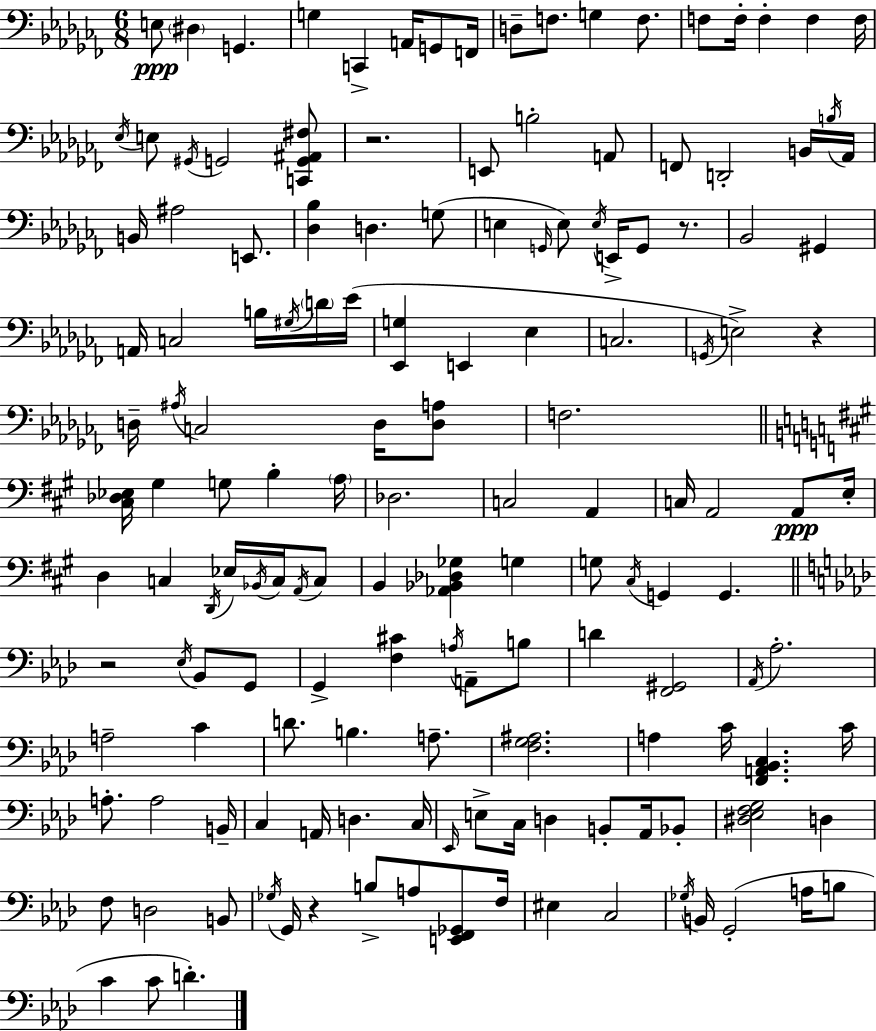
E3/e D#3/q G2/q. G3/q C2/q A2/s G2/e F2/s D3/e F3/e. G3/q F3/e. F3/e F3/s F3/q F3/q F3/s {Eb3/s} E3/e {G#2/s} G2/h [C2,G2,A#2,F#3]/e R/h. E2/e B3/h A2/e F2/e D2/h B2/s {B3/s} Ab2/s B2/s A#3/h E2/e. [Db3,Bb3]/q D3/q. G3/e E3/q {G2/s} E3/e {E3/s} E2/s G2/e R/e. Bb2/h G#2/q A2/s C3/h B3/s {G#3/s} D4/s Eb4/s [Eb2,G3]/q E2/q Eb3/q C3/h. {G2/s} E3/h R/q D3/s {A#3/s} C3/h D3/s [D3,A3]/e F3/h. [C#3,Db3,Eb3]/s G#3/q G3/e B3/q A3/s Db3/h. C3/h A2/q C3/s A2/h A2/e E3/s D3/q C3/q {D2/s} Eb3/s {Bb2/s} C3/s {A2/s} C3/e B2/q [Ab2,Bb2,Db3,Gb3]/q G3/q G3/e {C#3/s} G2/q G2/q. R/h {Eb3/s} Bb2/e G2/e G2/q [F3,C#4]/q {A3/s} A2/e B3/e D4/q [F2,G#2]/h {Ab2/s} Ab3/h. A3/h C4/q D4/e. B3/q. A3/e. [F3,G3,A#3]/h. A3/q C4/s [F2,A2,Bb2,C3]/q. C4/s A3/e. A3/h B2/s C3/q A2/s D3/q. C3/s {Eb2/s} E3/e C3/s D3/q B2/e Ab2/s Bb2/e [D#3,Eb3,F3,G3]/h D3/q F3/e D3/h B2/e {Gb3/s} G2/s R/q B3/e A3/e [E2,F2,Gb2]/e F3/s E#3/q C3/h {Gb3/s} B2/s G2/h A3/s B3/e C4/q C4/e D4/q.